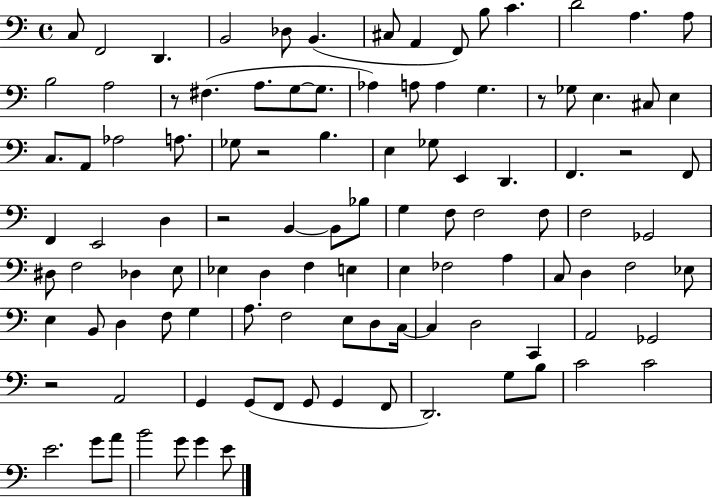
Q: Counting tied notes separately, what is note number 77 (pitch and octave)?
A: C3